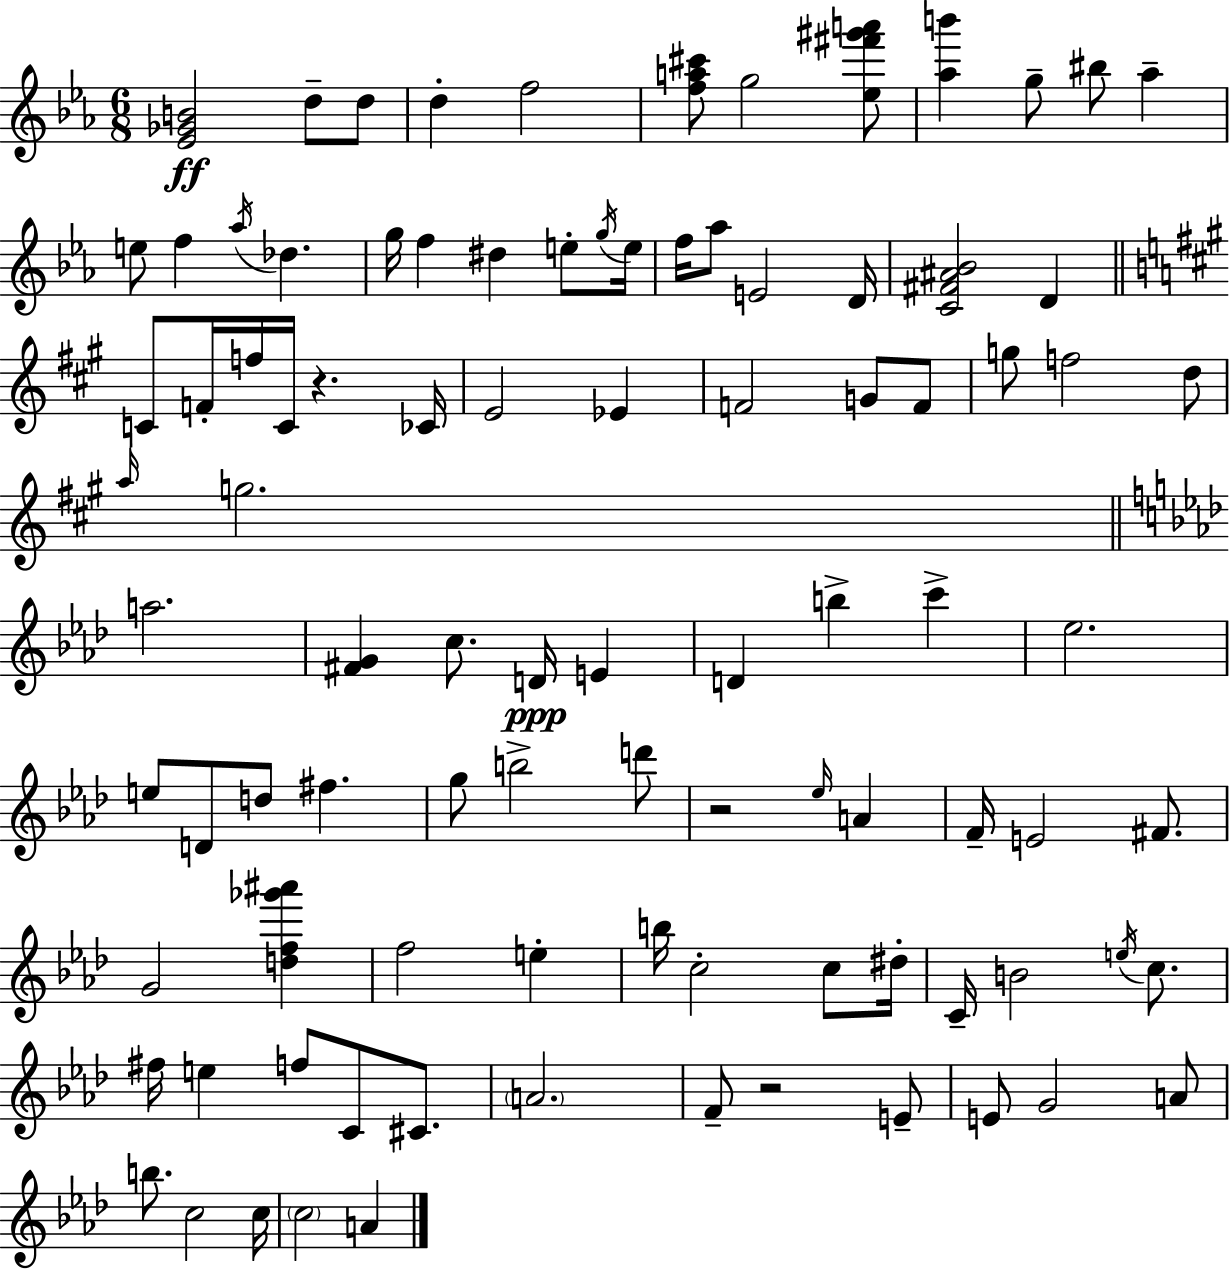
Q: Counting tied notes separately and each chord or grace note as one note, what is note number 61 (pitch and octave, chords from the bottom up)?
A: A4